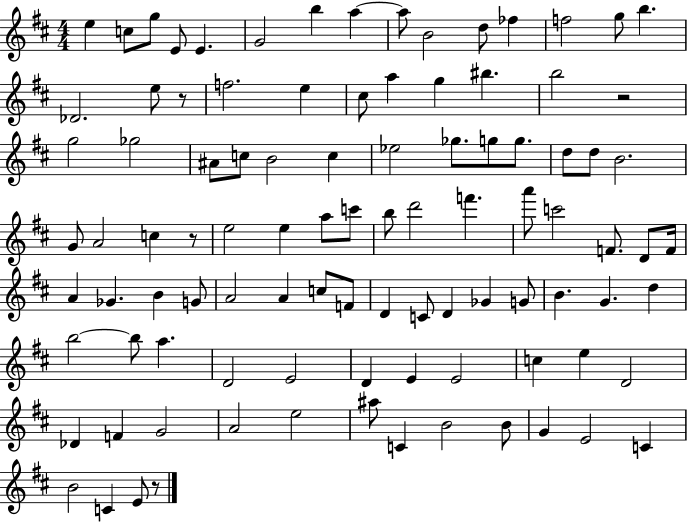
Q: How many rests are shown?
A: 4